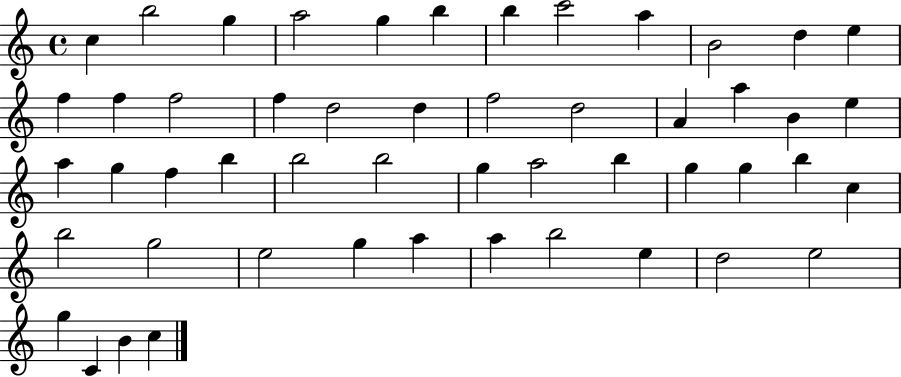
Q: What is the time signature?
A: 4/4